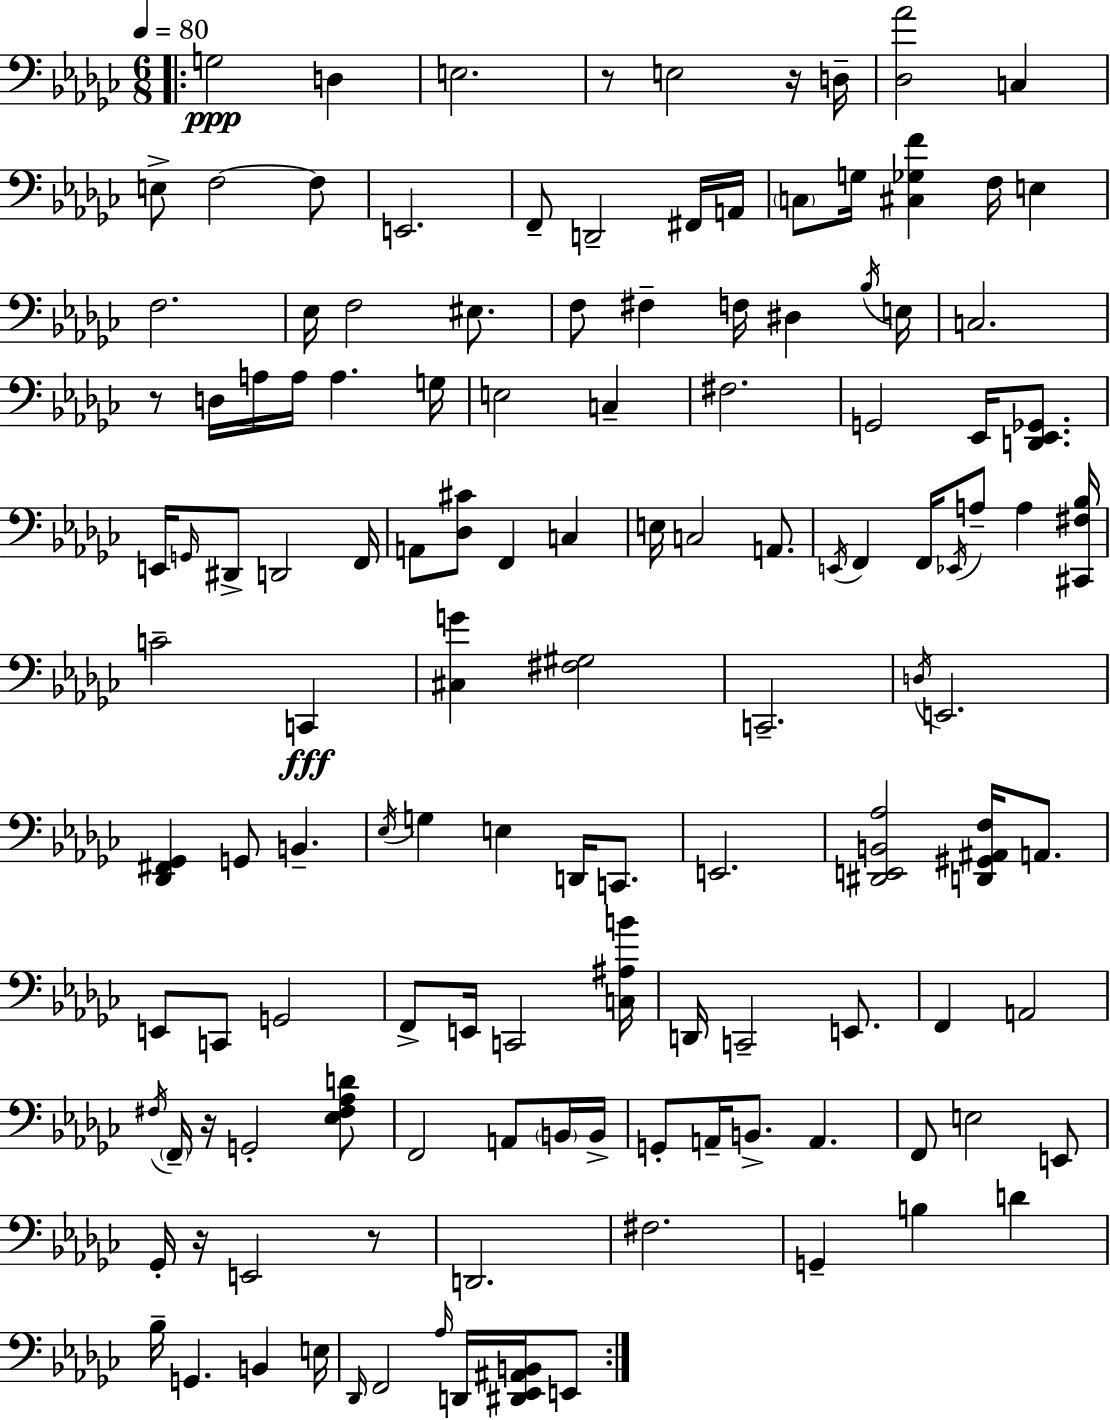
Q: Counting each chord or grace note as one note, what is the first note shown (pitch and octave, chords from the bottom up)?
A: G3